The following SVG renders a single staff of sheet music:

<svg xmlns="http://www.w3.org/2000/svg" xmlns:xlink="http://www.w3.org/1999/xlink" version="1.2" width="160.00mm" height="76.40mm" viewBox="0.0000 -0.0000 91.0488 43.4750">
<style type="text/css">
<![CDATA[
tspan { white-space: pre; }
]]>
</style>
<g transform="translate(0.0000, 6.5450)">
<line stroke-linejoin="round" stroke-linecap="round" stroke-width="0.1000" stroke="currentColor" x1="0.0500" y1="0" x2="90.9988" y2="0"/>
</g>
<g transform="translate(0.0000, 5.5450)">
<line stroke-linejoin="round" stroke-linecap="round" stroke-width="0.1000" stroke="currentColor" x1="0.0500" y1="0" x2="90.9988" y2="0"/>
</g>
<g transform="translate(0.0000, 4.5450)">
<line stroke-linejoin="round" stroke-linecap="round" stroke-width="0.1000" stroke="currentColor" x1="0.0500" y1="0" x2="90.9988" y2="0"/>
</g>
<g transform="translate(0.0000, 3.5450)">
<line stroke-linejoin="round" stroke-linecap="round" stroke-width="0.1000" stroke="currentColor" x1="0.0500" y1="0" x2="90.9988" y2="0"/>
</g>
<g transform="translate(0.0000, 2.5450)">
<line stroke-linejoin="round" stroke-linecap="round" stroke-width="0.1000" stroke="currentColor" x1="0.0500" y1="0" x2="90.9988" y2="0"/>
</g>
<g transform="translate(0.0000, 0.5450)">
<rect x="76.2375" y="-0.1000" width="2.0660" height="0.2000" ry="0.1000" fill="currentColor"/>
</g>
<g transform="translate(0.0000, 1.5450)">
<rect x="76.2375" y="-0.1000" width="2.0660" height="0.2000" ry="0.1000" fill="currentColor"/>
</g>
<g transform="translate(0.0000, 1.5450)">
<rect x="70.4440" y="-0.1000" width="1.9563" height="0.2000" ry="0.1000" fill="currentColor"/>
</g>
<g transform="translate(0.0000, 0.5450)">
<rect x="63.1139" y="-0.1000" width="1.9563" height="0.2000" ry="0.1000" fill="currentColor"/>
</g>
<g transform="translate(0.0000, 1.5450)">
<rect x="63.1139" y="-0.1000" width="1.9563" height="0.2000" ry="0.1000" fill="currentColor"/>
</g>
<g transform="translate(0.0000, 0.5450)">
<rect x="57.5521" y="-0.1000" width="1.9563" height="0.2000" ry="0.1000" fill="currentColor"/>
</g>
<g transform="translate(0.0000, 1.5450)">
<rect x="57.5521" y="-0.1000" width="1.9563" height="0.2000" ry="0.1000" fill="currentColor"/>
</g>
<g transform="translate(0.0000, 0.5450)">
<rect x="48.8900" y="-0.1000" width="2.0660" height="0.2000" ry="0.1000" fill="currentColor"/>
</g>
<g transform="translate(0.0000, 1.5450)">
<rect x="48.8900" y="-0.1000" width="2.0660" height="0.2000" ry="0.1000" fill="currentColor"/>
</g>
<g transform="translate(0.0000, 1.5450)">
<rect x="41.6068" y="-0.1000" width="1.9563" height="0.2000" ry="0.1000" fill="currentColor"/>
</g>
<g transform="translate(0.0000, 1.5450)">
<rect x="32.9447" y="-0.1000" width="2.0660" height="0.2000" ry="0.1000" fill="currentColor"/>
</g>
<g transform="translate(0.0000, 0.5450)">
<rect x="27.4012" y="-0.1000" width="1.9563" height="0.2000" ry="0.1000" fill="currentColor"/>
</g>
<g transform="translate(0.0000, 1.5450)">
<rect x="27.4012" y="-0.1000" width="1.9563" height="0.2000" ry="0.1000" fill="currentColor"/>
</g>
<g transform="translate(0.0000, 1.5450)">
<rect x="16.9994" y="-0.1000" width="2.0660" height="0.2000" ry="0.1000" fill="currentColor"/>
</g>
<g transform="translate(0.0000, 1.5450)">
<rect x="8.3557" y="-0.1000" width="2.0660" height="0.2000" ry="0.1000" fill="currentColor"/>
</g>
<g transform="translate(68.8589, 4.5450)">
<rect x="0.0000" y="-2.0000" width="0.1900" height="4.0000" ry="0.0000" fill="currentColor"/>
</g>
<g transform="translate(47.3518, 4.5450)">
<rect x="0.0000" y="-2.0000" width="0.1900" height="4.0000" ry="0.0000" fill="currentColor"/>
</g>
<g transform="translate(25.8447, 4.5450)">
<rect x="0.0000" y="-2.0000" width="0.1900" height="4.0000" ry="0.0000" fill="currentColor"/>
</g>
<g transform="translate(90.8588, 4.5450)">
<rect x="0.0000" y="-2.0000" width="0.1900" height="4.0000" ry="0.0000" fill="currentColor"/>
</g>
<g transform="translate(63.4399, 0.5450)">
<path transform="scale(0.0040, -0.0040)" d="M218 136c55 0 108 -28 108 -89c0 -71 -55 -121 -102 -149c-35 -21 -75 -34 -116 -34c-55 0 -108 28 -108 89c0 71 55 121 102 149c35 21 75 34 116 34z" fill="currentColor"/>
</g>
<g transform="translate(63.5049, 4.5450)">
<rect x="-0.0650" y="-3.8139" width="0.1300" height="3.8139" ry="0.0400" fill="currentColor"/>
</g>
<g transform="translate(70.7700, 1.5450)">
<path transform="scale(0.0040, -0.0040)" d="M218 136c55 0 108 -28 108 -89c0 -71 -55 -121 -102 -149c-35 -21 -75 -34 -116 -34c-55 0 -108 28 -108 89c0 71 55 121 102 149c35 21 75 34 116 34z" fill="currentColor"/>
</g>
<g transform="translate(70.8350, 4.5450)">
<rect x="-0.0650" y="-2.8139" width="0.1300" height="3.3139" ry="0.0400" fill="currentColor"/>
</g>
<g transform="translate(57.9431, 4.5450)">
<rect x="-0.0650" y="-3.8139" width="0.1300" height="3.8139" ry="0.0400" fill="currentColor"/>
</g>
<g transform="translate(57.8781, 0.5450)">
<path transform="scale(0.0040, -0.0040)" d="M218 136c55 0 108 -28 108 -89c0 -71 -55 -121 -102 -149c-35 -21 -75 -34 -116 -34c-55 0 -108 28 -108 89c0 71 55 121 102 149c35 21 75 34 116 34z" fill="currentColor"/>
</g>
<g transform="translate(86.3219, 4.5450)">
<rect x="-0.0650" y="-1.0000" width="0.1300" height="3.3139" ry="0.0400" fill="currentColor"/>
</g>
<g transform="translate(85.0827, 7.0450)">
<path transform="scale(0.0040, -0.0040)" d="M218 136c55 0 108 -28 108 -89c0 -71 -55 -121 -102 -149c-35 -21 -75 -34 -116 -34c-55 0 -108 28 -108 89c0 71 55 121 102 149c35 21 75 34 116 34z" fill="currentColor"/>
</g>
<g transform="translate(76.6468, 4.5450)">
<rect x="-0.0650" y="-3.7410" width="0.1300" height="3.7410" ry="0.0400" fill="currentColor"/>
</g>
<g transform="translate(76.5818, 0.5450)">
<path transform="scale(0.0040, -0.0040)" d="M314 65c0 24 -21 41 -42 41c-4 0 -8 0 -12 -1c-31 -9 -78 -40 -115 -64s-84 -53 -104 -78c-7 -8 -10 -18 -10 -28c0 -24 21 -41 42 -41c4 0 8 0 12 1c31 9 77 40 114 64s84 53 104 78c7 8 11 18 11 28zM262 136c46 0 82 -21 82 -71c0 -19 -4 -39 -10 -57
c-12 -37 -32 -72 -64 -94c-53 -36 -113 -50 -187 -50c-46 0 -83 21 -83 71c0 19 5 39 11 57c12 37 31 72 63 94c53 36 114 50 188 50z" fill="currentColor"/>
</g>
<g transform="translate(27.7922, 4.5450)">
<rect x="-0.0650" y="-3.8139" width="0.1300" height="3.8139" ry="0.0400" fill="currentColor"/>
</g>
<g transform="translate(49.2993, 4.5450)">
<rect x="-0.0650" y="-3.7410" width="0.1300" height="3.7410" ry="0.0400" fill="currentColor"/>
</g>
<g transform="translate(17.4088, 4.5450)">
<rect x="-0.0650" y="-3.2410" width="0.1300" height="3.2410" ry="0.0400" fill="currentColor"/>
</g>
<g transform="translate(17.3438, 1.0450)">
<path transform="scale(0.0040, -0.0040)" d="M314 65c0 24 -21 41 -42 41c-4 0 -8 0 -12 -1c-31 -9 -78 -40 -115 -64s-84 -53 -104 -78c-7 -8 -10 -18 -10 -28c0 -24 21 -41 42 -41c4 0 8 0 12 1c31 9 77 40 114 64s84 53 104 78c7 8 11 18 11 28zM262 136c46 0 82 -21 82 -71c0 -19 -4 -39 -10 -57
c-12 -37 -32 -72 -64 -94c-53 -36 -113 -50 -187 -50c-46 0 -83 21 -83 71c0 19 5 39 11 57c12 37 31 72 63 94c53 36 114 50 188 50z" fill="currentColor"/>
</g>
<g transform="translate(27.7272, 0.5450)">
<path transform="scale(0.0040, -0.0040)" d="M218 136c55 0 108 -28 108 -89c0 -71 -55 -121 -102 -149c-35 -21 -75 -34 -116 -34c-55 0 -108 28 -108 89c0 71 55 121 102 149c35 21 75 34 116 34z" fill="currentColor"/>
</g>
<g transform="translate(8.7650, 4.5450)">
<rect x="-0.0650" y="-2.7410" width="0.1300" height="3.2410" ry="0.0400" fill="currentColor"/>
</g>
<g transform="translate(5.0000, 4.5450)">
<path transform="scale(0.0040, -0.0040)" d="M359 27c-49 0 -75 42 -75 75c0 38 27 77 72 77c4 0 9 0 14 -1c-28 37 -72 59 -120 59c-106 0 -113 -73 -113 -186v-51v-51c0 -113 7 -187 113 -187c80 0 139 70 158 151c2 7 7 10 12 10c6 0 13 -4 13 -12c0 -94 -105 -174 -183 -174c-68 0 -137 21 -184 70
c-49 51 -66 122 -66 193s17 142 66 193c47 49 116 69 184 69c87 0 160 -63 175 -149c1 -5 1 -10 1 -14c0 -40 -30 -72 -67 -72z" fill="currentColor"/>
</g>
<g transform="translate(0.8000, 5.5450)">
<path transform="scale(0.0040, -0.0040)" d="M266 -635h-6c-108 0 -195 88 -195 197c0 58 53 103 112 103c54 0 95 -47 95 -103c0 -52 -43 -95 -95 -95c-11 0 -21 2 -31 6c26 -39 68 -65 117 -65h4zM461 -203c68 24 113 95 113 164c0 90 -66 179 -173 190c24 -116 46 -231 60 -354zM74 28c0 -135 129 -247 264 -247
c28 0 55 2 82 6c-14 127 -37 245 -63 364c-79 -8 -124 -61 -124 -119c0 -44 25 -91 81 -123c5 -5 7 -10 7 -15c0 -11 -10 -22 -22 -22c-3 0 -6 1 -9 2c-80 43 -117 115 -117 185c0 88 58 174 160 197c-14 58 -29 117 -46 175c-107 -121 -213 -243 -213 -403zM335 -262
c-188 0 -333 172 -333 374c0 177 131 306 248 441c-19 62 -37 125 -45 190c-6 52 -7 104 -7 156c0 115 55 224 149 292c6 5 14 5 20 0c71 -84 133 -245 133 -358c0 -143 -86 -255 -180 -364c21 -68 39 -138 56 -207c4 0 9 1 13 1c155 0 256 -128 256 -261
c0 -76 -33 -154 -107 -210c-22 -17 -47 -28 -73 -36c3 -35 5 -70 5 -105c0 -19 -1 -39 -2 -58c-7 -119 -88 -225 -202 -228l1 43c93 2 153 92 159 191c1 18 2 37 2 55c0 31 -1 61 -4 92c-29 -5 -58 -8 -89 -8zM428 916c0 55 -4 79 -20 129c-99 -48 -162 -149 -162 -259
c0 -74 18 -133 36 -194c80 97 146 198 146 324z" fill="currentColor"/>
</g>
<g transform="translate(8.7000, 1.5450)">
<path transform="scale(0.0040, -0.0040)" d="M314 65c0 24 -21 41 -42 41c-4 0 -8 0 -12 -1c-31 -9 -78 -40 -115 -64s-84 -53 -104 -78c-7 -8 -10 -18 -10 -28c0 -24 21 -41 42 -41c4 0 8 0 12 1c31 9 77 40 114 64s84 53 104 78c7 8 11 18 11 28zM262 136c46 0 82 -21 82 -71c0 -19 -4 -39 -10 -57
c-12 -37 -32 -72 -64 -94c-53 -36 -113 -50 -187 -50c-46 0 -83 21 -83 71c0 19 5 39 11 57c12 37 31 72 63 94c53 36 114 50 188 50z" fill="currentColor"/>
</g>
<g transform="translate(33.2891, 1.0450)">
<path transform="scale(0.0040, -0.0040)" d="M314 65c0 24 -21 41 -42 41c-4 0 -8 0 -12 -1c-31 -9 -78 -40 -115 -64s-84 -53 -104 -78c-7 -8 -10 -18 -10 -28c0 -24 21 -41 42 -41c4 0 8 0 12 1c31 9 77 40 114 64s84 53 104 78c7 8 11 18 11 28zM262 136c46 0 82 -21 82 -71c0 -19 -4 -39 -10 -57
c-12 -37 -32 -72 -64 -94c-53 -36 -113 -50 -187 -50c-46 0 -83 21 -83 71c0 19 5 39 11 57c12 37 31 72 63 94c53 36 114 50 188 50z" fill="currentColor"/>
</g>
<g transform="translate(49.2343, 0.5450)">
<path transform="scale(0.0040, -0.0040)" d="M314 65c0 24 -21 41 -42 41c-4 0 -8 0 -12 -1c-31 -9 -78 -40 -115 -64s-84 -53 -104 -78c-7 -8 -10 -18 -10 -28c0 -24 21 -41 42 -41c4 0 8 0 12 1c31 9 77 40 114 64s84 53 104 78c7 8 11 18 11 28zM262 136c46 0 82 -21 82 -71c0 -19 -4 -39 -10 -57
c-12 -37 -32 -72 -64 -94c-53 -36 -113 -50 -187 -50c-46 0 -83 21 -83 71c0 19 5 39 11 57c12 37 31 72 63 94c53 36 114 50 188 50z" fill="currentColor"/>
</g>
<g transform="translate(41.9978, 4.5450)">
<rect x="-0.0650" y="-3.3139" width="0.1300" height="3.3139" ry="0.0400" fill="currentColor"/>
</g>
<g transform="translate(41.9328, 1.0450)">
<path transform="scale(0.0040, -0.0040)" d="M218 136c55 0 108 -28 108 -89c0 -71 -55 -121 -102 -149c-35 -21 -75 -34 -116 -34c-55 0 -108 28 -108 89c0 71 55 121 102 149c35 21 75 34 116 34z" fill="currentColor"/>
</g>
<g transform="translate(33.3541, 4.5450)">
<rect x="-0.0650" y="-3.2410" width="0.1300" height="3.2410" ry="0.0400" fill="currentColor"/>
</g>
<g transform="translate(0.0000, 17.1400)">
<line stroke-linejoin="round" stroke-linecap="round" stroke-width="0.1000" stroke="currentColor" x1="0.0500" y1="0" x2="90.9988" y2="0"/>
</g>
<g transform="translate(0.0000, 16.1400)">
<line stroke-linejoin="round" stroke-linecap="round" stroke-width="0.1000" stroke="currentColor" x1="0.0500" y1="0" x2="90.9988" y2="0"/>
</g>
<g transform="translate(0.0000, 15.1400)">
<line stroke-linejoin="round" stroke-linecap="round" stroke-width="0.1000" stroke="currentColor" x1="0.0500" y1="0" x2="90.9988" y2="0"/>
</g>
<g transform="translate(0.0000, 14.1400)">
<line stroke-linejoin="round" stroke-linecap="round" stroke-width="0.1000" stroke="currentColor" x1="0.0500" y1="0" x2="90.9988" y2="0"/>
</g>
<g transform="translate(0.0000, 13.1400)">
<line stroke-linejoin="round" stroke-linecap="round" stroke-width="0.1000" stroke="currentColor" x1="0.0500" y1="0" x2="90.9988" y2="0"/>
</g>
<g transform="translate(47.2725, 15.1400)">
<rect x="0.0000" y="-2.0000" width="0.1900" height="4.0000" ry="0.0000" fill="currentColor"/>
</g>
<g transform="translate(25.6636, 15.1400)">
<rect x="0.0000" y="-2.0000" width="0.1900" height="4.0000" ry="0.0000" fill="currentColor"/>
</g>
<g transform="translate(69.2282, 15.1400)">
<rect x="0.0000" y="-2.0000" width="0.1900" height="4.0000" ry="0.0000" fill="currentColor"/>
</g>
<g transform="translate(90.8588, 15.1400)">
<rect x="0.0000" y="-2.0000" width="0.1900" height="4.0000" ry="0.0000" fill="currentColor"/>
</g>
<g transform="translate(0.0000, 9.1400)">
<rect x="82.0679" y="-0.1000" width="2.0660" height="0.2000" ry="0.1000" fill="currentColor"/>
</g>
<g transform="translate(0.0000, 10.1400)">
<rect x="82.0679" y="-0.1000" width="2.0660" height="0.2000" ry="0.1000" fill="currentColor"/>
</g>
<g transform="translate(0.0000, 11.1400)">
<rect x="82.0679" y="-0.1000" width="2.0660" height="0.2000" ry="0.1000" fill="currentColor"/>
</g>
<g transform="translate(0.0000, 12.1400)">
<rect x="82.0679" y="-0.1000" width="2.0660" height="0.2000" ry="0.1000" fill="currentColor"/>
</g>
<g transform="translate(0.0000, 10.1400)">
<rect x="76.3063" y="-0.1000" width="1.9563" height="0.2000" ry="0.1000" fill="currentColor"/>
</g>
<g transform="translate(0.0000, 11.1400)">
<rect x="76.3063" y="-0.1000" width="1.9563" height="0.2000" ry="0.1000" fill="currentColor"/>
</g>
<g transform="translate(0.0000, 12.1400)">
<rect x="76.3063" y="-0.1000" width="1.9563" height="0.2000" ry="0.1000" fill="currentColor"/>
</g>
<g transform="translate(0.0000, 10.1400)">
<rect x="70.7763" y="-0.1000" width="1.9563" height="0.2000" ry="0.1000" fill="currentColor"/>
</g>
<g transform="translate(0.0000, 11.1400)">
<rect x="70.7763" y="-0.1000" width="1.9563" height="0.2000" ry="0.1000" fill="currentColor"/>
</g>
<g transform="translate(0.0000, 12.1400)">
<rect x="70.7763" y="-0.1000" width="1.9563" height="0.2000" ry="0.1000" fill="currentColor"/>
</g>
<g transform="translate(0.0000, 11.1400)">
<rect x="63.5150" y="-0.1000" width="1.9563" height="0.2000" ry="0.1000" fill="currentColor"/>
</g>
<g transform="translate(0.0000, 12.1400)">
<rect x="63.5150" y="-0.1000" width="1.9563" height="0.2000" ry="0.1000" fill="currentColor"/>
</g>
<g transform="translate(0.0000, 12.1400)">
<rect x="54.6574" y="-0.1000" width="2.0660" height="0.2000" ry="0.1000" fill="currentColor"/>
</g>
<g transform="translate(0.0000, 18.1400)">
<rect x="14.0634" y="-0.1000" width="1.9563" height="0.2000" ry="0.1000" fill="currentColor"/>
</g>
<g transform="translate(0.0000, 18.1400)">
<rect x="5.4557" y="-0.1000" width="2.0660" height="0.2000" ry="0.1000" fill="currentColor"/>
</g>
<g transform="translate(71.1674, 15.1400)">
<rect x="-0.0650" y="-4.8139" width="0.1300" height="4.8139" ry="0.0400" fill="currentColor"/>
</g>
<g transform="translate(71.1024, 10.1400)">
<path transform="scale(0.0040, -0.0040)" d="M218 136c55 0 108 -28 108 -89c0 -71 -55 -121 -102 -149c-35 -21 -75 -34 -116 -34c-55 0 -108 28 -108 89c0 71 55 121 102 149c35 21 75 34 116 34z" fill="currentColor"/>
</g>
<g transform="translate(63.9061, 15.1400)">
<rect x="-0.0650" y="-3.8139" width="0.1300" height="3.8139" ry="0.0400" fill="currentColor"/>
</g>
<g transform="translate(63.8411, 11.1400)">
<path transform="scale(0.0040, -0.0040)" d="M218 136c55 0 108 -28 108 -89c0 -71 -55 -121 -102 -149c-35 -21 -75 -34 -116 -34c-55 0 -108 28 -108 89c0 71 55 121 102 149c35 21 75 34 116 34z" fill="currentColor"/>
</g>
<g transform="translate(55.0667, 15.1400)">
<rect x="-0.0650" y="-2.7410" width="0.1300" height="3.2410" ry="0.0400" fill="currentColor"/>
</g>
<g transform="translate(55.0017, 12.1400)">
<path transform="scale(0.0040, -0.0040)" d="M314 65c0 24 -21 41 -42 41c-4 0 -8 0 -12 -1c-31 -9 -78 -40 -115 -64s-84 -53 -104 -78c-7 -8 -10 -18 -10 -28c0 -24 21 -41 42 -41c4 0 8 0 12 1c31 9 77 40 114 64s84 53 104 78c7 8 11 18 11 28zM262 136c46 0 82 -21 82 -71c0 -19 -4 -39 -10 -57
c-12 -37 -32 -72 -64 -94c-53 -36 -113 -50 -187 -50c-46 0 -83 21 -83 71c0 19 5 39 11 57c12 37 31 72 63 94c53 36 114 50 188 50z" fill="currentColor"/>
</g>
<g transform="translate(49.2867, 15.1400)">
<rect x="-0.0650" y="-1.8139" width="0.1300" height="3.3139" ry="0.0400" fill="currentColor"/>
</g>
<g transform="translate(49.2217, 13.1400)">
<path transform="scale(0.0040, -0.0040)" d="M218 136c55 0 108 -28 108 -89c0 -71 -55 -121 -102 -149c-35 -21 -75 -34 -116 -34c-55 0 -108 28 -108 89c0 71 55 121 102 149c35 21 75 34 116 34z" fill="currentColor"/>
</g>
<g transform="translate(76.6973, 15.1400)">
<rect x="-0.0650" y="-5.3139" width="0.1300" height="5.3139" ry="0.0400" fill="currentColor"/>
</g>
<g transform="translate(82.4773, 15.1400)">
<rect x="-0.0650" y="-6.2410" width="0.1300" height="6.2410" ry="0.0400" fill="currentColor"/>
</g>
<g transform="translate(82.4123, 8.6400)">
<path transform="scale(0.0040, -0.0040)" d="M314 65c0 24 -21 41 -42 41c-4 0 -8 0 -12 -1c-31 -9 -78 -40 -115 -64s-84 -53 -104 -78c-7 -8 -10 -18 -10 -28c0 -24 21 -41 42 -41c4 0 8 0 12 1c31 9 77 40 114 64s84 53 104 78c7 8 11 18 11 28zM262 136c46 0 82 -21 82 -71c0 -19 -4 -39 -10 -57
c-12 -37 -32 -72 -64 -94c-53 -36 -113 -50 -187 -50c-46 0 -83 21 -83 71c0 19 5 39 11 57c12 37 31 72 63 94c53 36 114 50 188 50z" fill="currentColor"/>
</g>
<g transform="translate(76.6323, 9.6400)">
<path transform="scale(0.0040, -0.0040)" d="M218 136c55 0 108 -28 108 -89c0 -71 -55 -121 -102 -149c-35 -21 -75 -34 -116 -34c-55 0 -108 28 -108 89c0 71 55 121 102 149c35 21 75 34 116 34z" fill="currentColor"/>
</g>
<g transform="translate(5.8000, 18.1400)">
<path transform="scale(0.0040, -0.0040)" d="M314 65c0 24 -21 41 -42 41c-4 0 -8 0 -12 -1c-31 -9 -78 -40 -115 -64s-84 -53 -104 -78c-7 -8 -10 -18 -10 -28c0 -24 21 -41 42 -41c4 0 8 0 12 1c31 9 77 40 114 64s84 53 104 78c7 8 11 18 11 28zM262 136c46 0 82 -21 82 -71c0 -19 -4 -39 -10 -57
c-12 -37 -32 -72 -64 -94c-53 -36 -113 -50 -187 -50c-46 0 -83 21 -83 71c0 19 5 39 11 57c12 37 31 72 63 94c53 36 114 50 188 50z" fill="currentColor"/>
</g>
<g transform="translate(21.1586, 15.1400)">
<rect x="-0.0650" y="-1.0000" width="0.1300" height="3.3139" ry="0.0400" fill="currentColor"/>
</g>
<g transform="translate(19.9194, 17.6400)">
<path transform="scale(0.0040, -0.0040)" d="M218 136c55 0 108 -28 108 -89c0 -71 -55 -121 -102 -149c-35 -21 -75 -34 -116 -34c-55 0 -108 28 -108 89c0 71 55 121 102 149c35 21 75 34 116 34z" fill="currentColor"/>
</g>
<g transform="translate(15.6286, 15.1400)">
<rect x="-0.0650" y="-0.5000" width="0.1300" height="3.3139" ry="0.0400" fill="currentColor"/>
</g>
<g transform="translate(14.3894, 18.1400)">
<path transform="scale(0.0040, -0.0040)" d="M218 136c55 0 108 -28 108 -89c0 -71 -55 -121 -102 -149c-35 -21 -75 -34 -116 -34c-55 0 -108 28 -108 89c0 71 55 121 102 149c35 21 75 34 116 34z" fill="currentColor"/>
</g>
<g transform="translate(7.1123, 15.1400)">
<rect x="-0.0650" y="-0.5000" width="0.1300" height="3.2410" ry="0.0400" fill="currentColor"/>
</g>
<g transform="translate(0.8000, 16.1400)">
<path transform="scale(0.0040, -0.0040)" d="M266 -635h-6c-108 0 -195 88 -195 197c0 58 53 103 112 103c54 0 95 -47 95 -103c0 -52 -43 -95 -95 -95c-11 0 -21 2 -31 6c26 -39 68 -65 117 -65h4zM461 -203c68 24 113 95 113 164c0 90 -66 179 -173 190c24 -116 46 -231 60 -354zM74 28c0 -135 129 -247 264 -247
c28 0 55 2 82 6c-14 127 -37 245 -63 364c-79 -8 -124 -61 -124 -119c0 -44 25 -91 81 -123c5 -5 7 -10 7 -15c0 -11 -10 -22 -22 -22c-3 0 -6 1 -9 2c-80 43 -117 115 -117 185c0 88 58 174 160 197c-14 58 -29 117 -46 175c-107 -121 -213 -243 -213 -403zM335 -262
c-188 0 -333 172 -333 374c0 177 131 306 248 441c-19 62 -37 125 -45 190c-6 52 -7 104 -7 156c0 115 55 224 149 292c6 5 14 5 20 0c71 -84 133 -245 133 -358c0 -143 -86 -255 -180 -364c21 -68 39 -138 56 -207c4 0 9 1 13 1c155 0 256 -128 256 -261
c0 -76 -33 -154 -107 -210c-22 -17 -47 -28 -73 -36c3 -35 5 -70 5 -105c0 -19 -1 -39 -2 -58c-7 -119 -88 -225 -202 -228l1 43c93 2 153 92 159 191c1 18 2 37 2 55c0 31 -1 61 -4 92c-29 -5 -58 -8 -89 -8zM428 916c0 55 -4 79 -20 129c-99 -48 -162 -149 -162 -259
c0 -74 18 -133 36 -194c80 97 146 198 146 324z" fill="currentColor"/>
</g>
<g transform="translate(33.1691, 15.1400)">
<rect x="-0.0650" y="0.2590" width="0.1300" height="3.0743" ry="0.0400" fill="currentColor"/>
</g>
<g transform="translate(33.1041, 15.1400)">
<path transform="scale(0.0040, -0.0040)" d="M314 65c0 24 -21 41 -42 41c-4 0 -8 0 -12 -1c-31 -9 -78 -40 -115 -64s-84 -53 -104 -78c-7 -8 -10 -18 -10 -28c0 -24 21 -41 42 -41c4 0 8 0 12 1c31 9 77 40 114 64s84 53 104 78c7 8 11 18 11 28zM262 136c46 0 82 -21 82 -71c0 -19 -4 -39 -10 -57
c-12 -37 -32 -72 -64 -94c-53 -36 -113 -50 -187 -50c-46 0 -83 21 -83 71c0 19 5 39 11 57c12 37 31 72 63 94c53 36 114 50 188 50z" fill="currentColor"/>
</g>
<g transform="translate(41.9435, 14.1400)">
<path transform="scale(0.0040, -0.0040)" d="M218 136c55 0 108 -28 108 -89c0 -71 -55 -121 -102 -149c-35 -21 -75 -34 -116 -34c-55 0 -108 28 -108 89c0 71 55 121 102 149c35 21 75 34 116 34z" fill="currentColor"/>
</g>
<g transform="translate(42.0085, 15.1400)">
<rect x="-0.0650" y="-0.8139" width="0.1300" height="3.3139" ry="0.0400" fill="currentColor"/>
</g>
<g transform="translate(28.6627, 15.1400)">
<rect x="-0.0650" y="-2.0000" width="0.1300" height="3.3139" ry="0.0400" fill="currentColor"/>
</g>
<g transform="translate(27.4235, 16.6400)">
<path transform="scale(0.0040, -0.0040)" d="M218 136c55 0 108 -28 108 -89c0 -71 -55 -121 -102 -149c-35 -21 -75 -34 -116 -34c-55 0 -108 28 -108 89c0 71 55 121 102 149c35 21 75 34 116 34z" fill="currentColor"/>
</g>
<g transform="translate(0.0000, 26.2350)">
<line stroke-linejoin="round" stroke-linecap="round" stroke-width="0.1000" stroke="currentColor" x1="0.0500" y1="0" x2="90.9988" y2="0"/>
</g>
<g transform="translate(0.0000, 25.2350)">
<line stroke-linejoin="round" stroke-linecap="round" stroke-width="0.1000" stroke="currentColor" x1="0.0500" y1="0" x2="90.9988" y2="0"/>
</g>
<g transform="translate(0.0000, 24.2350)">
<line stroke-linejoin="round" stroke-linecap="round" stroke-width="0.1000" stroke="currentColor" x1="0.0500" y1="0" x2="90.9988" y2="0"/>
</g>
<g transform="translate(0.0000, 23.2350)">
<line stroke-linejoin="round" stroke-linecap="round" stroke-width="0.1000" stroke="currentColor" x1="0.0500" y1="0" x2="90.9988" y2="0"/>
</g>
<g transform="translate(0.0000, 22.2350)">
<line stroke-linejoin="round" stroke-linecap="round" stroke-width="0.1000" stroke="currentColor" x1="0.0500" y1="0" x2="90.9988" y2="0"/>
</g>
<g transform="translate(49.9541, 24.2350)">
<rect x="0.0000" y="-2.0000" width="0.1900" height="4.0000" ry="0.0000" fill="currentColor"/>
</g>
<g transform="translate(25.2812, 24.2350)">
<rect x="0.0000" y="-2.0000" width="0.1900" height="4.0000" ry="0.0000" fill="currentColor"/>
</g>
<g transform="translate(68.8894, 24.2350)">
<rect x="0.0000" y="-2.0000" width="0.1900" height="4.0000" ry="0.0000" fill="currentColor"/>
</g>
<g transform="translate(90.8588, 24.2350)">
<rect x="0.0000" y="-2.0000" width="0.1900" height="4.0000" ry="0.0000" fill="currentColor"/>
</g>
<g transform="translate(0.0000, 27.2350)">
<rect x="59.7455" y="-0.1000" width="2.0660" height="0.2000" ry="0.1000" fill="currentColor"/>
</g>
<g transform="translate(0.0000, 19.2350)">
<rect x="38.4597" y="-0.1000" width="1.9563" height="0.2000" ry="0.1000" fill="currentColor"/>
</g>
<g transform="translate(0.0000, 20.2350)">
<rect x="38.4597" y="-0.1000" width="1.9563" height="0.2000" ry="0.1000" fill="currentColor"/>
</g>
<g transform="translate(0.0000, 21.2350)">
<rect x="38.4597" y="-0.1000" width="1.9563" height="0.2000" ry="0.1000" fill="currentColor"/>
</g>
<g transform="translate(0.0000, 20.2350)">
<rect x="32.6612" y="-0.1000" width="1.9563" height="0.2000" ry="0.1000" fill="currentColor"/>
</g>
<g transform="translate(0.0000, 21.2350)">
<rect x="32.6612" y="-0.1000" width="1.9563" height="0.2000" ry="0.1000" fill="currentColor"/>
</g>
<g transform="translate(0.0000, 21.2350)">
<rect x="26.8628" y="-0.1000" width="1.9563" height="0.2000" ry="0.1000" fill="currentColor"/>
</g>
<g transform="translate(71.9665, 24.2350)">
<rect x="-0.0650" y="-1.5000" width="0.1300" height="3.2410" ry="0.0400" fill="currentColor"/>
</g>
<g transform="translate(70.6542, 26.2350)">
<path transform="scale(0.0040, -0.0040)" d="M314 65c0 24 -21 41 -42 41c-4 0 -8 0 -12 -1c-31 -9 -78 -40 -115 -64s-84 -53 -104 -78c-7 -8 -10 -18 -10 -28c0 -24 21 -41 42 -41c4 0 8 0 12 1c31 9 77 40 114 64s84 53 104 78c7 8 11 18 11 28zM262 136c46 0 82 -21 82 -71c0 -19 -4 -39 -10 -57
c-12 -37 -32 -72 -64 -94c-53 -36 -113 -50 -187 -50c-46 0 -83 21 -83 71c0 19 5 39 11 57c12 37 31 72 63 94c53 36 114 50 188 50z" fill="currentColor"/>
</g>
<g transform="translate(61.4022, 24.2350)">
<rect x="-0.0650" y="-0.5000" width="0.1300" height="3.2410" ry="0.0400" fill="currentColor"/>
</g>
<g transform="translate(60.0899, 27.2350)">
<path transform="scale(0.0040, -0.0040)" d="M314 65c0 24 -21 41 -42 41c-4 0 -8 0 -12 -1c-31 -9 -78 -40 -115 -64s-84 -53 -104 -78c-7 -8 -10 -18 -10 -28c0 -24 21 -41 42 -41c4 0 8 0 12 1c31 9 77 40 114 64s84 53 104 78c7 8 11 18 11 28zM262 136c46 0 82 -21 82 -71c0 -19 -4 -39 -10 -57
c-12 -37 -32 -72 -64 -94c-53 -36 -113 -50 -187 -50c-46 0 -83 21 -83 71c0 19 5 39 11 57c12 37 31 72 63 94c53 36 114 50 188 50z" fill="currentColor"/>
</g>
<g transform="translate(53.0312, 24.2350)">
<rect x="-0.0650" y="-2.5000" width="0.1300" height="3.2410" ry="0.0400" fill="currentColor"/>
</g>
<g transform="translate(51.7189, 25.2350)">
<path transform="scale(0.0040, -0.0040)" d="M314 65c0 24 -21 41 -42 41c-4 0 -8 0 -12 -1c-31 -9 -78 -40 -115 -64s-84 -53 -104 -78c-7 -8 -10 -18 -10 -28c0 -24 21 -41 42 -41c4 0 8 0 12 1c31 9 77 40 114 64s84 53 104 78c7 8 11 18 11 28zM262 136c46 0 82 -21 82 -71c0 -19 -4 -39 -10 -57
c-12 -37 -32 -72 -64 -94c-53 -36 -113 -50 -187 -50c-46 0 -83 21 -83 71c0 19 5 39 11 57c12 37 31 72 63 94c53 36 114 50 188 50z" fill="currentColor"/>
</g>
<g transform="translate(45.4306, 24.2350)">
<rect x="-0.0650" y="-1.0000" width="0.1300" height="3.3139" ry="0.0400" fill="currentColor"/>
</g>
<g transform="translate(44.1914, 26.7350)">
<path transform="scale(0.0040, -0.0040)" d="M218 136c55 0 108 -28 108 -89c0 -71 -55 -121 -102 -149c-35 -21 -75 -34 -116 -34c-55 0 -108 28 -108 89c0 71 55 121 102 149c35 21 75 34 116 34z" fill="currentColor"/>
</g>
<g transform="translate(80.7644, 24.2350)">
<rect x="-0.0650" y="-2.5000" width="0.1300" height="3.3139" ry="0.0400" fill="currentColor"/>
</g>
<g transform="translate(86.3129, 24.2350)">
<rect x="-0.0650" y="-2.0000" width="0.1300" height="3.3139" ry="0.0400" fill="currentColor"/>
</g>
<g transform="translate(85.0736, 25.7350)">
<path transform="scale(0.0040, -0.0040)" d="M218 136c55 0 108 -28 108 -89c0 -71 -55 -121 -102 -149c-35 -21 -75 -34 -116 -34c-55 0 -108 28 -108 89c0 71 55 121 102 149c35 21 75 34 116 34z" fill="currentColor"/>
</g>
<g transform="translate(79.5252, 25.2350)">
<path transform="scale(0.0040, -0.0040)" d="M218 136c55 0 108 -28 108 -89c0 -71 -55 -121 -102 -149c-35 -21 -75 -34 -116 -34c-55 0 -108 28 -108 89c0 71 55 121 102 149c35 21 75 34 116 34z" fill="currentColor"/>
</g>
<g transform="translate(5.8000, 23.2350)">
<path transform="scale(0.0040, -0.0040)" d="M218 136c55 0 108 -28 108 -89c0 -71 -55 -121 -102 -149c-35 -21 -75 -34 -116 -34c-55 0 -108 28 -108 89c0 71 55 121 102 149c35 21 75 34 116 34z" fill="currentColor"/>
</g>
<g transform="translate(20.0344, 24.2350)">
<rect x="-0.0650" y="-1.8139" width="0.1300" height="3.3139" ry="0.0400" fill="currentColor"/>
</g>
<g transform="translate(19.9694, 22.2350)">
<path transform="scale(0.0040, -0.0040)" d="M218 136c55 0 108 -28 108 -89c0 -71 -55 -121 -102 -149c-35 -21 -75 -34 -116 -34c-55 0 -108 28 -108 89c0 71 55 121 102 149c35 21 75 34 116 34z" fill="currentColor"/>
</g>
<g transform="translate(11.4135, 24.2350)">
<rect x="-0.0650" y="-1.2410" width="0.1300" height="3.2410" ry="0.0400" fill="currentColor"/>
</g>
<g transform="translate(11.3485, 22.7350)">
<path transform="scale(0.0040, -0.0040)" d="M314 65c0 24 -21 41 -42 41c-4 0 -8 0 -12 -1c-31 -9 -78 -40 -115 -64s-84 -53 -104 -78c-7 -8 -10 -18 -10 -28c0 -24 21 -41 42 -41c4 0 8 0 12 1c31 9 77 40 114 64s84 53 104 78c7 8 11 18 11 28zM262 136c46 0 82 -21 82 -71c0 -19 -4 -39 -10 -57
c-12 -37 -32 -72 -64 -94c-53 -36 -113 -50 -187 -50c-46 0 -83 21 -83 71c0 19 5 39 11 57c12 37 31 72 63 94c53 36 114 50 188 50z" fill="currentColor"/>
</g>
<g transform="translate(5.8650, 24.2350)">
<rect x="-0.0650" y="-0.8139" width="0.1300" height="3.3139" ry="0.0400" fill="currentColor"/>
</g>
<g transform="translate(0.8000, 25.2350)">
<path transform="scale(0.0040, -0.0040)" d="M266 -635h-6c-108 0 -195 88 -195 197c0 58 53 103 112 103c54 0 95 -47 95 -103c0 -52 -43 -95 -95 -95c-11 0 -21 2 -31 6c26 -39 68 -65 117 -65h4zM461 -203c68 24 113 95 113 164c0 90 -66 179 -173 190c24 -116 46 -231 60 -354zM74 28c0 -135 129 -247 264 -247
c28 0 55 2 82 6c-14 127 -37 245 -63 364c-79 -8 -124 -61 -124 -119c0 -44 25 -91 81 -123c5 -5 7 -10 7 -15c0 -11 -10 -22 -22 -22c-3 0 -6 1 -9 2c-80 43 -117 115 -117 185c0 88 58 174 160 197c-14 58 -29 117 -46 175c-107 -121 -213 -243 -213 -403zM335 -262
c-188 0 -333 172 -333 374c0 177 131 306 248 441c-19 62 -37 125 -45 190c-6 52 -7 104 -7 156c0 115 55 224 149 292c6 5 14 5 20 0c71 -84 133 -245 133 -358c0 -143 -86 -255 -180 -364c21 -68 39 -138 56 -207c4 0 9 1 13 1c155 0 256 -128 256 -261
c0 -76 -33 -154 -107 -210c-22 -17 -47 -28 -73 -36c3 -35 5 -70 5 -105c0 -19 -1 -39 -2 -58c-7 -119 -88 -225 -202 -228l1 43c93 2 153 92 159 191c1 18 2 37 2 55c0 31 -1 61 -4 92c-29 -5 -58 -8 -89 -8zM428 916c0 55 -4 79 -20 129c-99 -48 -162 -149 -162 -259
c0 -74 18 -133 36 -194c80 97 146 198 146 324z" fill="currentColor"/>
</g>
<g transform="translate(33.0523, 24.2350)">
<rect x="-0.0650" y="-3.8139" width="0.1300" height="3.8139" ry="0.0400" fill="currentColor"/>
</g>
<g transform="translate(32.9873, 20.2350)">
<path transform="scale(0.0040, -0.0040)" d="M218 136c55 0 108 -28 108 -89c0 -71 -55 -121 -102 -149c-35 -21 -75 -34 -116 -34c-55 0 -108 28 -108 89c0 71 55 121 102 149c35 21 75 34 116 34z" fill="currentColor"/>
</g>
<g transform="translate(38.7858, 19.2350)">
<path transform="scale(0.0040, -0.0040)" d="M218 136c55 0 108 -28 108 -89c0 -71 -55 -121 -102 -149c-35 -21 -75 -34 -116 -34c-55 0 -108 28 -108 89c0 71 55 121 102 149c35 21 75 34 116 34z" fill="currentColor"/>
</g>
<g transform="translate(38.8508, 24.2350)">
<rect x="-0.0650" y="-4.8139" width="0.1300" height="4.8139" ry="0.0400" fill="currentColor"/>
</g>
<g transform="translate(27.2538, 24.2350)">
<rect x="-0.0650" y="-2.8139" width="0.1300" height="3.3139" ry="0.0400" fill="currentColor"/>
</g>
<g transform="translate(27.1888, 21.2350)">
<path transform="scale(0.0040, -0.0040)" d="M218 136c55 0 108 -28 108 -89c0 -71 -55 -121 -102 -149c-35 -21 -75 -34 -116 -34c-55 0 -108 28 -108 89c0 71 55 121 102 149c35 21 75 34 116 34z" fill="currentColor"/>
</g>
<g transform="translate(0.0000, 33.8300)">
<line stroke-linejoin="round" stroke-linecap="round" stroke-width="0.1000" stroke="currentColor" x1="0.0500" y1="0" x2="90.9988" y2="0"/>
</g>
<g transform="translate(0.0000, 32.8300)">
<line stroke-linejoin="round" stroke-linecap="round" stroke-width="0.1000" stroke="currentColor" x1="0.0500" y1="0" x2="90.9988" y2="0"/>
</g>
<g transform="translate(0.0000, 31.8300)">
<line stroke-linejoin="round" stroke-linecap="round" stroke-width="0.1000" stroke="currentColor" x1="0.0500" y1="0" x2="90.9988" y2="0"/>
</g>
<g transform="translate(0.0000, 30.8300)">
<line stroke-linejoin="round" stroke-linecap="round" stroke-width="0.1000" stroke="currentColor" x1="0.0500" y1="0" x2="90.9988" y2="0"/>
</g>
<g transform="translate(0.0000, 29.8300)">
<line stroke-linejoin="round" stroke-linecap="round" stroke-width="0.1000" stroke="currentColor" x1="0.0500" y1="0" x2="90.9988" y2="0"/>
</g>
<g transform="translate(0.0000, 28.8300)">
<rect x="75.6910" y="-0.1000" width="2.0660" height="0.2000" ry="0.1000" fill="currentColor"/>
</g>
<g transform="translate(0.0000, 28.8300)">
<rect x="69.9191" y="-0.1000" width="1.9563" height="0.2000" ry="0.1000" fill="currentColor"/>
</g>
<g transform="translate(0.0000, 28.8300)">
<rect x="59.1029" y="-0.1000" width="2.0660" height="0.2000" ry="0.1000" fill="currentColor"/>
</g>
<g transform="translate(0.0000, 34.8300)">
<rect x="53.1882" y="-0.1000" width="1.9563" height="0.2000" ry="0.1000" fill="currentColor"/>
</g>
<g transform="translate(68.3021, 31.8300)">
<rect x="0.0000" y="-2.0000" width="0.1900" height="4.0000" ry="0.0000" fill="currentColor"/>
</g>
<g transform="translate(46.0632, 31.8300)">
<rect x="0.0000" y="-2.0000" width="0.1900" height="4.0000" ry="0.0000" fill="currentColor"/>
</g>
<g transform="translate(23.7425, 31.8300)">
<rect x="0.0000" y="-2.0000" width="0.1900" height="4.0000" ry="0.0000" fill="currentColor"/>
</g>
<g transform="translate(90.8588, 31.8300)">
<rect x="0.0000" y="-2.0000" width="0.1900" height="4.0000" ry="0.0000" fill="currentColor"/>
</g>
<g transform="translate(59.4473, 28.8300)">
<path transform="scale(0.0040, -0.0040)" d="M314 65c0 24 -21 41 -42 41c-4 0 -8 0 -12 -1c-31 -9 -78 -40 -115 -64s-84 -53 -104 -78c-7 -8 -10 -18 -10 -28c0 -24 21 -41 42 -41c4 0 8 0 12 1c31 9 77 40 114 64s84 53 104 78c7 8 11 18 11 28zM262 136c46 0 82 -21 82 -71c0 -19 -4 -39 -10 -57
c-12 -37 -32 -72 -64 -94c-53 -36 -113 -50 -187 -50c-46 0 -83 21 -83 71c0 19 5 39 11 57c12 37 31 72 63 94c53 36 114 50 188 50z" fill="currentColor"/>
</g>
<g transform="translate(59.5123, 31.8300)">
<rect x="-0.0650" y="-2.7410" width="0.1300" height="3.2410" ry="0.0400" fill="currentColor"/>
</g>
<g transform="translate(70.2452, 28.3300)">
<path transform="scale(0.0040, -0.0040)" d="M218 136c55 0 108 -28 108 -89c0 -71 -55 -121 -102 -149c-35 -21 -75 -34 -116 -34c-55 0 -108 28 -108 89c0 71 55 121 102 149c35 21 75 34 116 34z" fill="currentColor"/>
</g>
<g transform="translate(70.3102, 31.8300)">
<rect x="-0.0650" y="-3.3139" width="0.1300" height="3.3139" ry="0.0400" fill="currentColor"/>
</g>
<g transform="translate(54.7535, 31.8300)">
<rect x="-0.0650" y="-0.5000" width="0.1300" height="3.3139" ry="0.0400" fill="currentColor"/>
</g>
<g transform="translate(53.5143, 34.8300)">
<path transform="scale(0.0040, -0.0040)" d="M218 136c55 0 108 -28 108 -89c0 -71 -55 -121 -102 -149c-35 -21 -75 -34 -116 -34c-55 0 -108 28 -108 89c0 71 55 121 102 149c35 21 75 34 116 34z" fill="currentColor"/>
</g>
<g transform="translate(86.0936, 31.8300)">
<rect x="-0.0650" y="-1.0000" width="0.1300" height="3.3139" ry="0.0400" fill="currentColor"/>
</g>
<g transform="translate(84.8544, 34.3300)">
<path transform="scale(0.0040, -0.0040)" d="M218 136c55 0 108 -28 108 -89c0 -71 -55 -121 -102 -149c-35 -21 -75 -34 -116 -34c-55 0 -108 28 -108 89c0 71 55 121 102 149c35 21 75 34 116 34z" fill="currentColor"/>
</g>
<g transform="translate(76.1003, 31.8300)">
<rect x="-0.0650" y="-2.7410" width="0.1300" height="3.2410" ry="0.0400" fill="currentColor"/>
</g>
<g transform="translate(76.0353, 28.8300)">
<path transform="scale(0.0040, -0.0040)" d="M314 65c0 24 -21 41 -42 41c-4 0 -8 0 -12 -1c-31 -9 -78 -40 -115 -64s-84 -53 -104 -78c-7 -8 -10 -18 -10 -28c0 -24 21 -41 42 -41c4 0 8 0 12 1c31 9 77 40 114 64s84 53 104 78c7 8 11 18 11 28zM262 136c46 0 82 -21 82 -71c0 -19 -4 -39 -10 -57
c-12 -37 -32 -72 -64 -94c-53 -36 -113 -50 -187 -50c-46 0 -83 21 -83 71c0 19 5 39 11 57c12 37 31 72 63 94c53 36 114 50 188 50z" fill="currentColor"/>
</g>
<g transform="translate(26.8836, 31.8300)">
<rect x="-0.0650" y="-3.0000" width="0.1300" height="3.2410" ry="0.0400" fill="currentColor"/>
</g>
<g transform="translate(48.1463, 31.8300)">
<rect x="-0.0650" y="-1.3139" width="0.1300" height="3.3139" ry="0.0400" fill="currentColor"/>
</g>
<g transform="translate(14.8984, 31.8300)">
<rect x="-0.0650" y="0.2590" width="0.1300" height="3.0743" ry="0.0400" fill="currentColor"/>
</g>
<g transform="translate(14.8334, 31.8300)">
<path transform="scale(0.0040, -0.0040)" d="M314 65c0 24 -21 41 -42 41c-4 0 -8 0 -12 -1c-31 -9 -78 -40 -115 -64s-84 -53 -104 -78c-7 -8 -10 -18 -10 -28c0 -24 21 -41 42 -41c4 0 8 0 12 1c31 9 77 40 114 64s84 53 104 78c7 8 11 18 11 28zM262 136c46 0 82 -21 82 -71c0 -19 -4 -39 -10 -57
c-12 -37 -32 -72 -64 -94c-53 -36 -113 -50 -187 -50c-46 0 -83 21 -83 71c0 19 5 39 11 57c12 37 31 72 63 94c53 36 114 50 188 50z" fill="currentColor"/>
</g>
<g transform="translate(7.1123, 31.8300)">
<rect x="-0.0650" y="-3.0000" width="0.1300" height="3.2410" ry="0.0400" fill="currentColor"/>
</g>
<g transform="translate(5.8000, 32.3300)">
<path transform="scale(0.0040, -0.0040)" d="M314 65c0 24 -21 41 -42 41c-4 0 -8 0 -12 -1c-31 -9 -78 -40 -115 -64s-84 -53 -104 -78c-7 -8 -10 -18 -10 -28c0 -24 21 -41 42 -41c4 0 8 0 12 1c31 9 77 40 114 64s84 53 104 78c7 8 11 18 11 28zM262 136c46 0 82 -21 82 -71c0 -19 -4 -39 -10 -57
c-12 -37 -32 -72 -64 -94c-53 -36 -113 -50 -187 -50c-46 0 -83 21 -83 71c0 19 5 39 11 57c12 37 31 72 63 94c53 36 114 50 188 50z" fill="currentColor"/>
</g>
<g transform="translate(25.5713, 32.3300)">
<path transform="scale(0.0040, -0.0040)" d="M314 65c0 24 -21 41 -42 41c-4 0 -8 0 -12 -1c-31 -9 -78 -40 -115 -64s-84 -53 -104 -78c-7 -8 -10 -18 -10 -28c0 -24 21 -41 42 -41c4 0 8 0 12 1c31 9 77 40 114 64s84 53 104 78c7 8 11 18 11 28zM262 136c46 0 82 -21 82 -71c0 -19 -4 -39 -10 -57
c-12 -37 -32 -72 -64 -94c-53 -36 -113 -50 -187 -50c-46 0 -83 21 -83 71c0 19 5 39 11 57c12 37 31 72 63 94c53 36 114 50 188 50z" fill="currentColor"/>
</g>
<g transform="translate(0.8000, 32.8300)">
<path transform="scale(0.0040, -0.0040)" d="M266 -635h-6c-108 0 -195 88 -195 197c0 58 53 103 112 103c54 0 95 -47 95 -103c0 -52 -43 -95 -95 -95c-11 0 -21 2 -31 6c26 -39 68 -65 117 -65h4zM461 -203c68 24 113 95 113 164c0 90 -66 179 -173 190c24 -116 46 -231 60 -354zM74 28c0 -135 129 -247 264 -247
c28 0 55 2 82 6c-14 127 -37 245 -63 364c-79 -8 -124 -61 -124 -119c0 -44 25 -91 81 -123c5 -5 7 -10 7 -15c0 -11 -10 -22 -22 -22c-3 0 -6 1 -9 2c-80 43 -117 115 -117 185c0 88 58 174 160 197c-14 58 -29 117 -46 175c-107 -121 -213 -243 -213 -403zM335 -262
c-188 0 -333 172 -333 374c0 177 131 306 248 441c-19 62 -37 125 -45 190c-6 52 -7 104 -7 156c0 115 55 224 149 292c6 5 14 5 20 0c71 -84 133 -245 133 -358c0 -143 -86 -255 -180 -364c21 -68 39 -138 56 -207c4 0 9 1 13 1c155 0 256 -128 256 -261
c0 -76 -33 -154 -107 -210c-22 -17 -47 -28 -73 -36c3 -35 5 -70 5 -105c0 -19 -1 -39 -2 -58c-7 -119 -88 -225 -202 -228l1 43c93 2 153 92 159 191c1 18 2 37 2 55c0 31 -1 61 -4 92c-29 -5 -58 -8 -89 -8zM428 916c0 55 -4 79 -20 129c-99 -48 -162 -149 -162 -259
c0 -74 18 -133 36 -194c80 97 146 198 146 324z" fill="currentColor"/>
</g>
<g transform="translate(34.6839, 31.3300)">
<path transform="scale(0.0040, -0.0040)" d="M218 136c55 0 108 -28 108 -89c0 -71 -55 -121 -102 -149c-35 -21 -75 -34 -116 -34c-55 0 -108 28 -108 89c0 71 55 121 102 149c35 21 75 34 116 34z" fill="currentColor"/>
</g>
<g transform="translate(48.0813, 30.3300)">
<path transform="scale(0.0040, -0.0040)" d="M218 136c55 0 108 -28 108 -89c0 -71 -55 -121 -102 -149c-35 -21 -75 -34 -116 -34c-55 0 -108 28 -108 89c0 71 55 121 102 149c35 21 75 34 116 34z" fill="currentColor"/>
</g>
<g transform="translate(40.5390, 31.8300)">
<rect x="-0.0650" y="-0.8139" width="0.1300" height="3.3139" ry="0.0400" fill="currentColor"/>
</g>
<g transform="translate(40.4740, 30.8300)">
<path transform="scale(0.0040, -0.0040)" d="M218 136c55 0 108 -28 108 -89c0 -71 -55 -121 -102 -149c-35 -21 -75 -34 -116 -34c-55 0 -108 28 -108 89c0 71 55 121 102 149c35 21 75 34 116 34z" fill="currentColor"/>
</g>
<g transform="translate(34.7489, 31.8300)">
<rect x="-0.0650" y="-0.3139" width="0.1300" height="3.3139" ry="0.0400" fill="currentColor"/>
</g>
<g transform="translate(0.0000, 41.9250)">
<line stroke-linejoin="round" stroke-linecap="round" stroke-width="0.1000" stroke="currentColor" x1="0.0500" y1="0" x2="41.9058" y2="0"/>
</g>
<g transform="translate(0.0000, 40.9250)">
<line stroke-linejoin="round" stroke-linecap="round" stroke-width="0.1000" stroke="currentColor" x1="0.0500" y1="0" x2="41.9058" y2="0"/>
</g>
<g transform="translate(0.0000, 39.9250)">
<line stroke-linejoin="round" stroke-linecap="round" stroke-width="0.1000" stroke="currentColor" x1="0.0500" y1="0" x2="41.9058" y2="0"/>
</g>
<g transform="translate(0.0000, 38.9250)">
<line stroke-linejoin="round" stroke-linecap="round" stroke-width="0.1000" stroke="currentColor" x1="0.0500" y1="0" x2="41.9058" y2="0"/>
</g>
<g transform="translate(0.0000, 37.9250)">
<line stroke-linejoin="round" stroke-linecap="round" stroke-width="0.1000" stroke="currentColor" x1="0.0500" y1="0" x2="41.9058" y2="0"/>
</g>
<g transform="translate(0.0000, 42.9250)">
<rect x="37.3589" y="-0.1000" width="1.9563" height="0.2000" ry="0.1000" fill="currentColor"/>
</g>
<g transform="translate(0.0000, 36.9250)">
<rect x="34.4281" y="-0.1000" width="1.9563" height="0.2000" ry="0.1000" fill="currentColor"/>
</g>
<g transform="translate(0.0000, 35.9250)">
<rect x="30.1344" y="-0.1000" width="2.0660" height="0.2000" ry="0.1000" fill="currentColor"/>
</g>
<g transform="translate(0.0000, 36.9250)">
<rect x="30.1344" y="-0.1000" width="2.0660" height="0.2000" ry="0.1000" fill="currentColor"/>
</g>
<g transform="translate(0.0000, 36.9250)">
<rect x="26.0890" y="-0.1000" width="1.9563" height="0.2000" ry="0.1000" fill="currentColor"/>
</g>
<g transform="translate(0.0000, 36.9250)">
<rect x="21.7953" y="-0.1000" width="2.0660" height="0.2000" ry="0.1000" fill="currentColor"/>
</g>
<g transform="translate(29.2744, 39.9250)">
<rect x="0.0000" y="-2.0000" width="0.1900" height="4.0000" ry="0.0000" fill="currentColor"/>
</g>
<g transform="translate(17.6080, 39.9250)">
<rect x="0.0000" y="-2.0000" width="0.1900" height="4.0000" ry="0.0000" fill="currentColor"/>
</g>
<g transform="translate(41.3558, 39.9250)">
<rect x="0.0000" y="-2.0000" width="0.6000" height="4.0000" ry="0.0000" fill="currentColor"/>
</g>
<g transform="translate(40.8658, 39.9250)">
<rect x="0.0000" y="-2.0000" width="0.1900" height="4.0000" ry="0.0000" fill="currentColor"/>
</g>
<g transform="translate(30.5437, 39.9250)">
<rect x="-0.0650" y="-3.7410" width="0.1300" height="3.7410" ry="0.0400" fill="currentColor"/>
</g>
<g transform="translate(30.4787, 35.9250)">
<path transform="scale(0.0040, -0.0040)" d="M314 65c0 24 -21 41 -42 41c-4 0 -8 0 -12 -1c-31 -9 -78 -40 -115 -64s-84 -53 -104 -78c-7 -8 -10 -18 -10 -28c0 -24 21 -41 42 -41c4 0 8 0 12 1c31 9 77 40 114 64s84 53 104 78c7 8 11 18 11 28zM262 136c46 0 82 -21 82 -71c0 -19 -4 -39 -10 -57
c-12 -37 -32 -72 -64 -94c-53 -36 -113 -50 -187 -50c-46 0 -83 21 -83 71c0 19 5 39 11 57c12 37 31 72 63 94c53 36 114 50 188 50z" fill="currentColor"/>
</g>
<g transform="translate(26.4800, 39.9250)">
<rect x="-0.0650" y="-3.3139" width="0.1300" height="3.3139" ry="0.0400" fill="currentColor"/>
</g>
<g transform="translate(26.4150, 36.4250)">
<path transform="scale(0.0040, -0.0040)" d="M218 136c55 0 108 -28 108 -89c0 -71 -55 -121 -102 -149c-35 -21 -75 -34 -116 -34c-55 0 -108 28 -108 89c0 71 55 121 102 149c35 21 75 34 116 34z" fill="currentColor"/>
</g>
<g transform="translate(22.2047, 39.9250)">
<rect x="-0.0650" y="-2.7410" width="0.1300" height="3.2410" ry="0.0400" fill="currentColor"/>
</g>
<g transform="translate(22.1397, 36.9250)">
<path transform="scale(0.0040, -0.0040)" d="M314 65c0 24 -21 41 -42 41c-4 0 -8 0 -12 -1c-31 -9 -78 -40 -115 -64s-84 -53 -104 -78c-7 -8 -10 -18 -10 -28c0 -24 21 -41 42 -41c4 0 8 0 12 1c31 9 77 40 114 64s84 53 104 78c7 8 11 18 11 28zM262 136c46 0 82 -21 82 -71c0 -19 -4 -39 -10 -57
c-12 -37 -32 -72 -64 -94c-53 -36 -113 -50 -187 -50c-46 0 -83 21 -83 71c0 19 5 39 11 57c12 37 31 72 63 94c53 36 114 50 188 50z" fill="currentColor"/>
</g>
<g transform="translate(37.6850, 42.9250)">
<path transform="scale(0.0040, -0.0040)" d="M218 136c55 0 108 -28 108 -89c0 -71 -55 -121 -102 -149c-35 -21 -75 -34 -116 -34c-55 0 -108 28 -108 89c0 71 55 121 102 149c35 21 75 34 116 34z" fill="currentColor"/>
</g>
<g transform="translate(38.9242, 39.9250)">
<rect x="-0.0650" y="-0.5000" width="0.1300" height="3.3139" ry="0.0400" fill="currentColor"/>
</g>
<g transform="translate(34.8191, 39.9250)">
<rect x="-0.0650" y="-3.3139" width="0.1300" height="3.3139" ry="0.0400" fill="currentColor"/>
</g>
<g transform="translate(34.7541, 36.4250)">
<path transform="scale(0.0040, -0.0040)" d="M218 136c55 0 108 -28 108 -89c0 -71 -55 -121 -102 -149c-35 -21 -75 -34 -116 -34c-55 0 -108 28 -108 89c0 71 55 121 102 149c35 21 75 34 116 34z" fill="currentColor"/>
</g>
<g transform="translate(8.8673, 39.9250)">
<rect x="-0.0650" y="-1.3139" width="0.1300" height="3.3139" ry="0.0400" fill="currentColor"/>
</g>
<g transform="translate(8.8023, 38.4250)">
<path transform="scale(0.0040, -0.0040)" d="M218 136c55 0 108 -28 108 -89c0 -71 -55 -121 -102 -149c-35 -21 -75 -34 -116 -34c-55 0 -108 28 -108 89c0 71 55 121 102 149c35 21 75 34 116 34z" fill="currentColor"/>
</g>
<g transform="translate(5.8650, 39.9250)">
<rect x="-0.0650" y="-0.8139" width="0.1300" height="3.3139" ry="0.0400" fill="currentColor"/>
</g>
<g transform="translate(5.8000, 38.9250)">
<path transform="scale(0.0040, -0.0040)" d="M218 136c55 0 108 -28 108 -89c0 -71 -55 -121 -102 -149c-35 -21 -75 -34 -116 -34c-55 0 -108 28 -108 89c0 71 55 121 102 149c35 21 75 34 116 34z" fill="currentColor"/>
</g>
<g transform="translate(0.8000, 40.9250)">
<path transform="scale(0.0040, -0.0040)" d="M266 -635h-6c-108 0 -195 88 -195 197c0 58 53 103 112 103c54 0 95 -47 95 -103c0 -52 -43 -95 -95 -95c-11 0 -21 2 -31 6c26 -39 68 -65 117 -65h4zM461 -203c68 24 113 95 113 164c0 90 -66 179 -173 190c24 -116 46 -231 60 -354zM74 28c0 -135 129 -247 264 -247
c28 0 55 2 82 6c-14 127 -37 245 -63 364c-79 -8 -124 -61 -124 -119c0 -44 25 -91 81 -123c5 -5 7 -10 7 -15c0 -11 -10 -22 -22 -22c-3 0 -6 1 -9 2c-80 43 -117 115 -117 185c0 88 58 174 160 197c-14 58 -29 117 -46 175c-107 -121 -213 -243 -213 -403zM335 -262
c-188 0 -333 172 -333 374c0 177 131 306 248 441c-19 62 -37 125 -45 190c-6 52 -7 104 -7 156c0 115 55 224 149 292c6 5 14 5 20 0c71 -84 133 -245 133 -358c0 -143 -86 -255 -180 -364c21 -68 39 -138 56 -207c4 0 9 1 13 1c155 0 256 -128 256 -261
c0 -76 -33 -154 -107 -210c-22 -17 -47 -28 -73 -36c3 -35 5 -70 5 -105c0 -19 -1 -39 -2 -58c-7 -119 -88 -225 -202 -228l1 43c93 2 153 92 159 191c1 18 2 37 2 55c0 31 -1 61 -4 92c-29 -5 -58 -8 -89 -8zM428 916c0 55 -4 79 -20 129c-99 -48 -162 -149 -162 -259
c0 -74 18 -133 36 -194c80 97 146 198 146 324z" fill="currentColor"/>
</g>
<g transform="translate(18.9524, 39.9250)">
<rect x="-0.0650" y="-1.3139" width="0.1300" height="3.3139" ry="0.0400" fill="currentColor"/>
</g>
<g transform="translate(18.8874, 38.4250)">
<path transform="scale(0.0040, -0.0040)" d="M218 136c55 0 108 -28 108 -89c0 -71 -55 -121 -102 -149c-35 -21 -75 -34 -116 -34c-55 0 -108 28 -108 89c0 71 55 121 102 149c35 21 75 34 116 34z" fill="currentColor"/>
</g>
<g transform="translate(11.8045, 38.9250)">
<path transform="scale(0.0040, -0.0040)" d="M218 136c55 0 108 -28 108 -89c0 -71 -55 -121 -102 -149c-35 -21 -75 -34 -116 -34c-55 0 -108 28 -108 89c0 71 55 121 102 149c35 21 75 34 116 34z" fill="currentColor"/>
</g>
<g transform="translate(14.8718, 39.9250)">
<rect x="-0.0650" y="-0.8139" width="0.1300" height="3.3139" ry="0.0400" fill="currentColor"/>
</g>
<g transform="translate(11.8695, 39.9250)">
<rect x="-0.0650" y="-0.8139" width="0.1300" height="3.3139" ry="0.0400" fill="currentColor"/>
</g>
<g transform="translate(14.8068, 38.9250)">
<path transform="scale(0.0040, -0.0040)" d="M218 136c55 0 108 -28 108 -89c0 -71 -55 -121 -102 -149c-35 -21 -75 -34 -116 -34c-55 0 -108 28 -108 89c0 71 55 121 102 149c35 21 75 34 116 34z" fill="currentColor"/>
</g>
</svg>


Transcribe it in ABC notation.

X:1
T:
M:C
L:1/8
K:C
a4 b4 | c'2 b4 b2 | c'4 c'2 c'2 | a2 c'4 D2 |
C4 C2 D2 | F2 B4 d2 | f2 a4 c'2 | e'2 f'2 a'4 |
d2 e4 f2 | a2 c'2 e'2 D2 | G4 C4 | E4 G2 F2 |
A4 B4 | A4 c2 d2 | e2 C2 a4 | b2 a4 D2 |
d2 e2 d2 d2 | e2 a4 b2 | c'4 b2 C2 |]